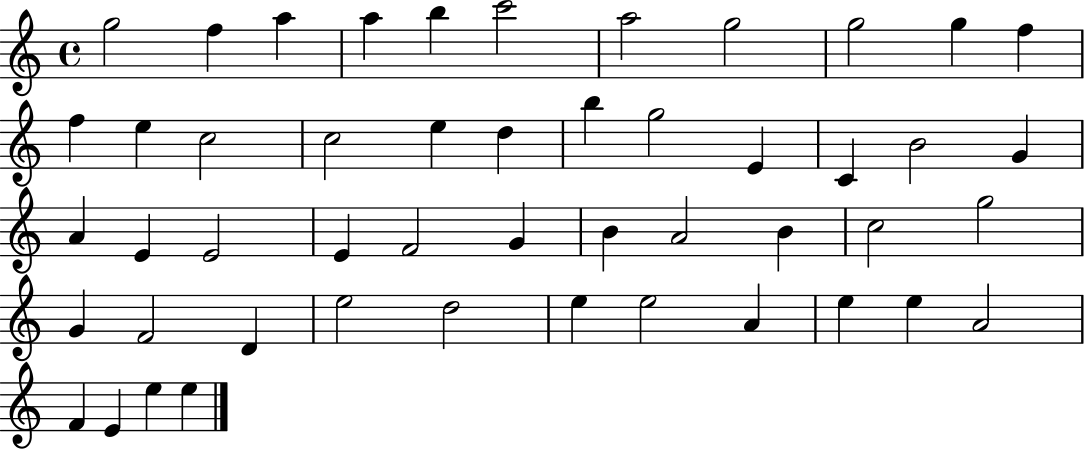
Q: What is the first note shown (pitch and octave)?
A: G5